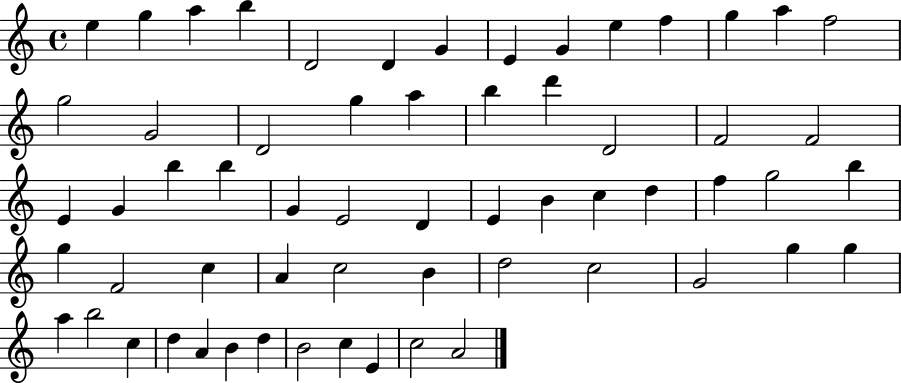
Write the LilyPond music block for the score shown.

{
  \clef treble
  \time 4/4
  \defaultTimeSignature
  \key c \major
  e''4 g''4 a''4 b''4 | d'2 d'4 g'4 | e'4 g'4 e''4 f''4 | g''4 a''4 f''2 | \break g''2 g'2 | d'2 g''4 a''4 | b''4 d'''4 d'2 | f'2 f'2 | \break e'4 g'4 b''4 b''4 | g'4 e'2 d'4 | e'4 b'4 c''4 d''4 | f''4 g''2 b''4 | \break g''4 f'2 c''4 | a'4 c''2 b'4 | d''2 c''2 | g'2 g''4 g''4 | \break a''4 b''2 c''4 | d''4 a'4 b'4 d''4 | b'2 c''4 e'4 | c''2 a'2 | \break \bar "|."
}